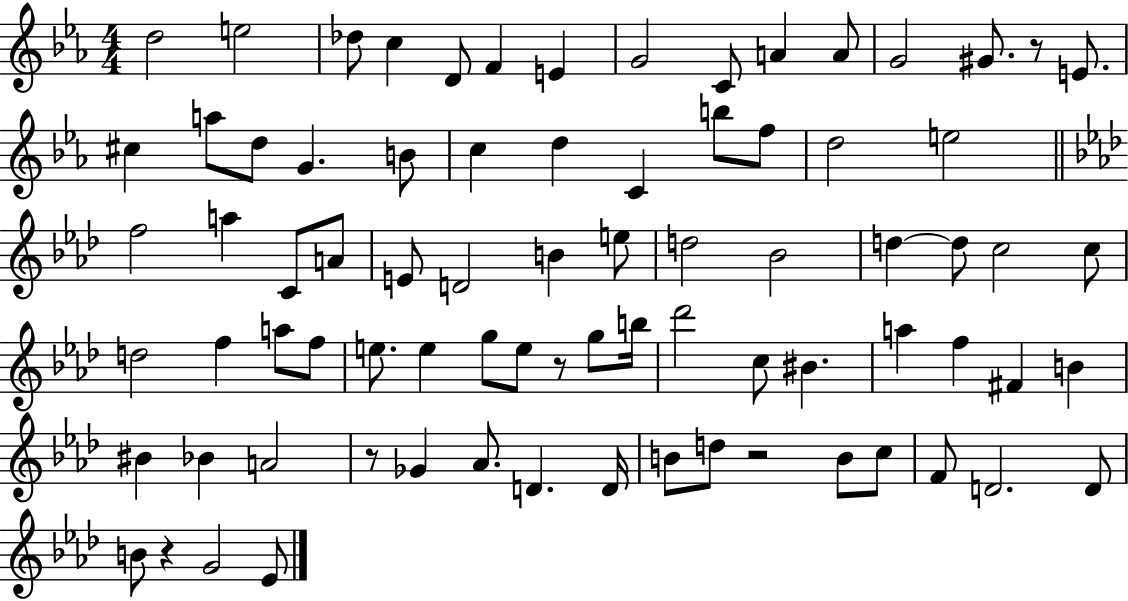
{
  \clef treble
  \numericTimeSignature
  \time 4/4
  \key ees \major
  d''2 e''2 | des''8 c''4 d'8 f'4 e'4 | g'2 c'8 a'4 a'8 | g'2 gis'8. r8 e'8. | \break cis''4 a''8 d''8 g'4. b'8 | c''4 d''4 c'4 b''8 f''8 | d''2 e''2 | \bar "||" \break \key f \minor f''2 a''4 c'8 a'8 | e'8 d'2 b'4 e''8 | d''2 bes'2 | d''4~ d''8 c''2 c''8 | \break d''2 f''4 a''8 f''8 | e''8. e''4 g''8 e''8 r8 g''8 b''16 | des'''2 c''8 bis'4. | a''4 f''4 fis'4 b'4 | \break bis'4 bes'4 a'2 | r8 ges'4 aes'8. d'4. d'16 | b'8 d''8 r2 b'8 c''8 | f'8 d'2. d'8 | \break b'8 r4 g'2 ees'8 | \bar "|."
}